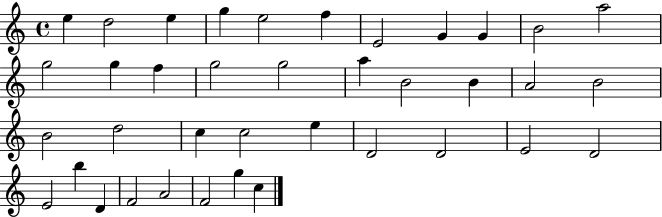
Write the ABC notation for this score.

X:1
T:
M:C
L:1/8
K:C
e2 d4 e2 | g2 e4 f2 | E4 G2 G2 | B4 a4 |
g4 g2 f2 | g4 g4 | a2 B4 B2 | A4 B4 |
B4 d4 | c2 c4 e2 | D4 D4 | E4 D4 |
E4 b2 D2 | F4 A4 | F4 g2 c2 |]